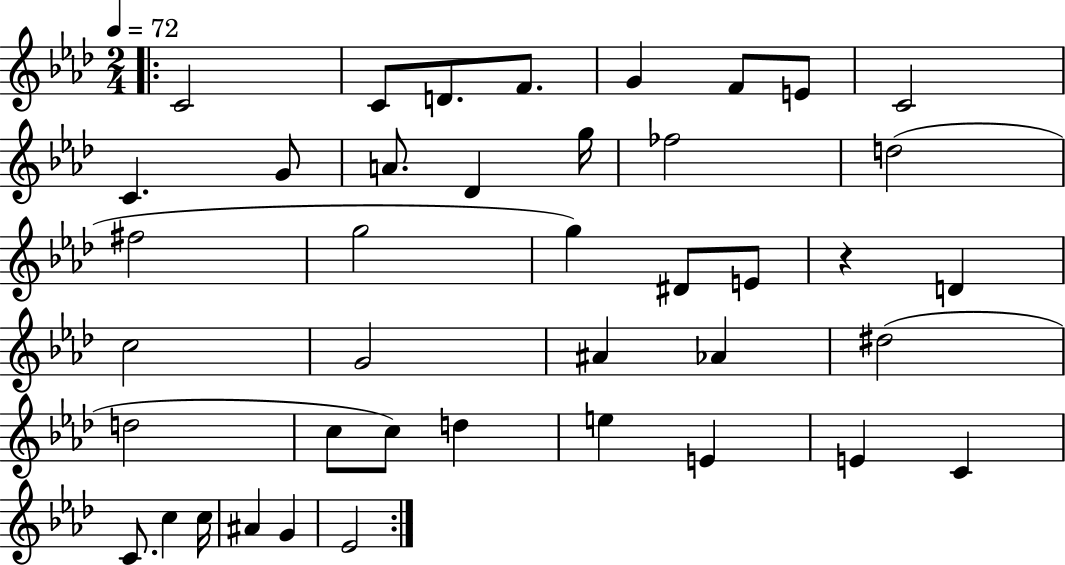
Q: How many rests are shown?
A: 1